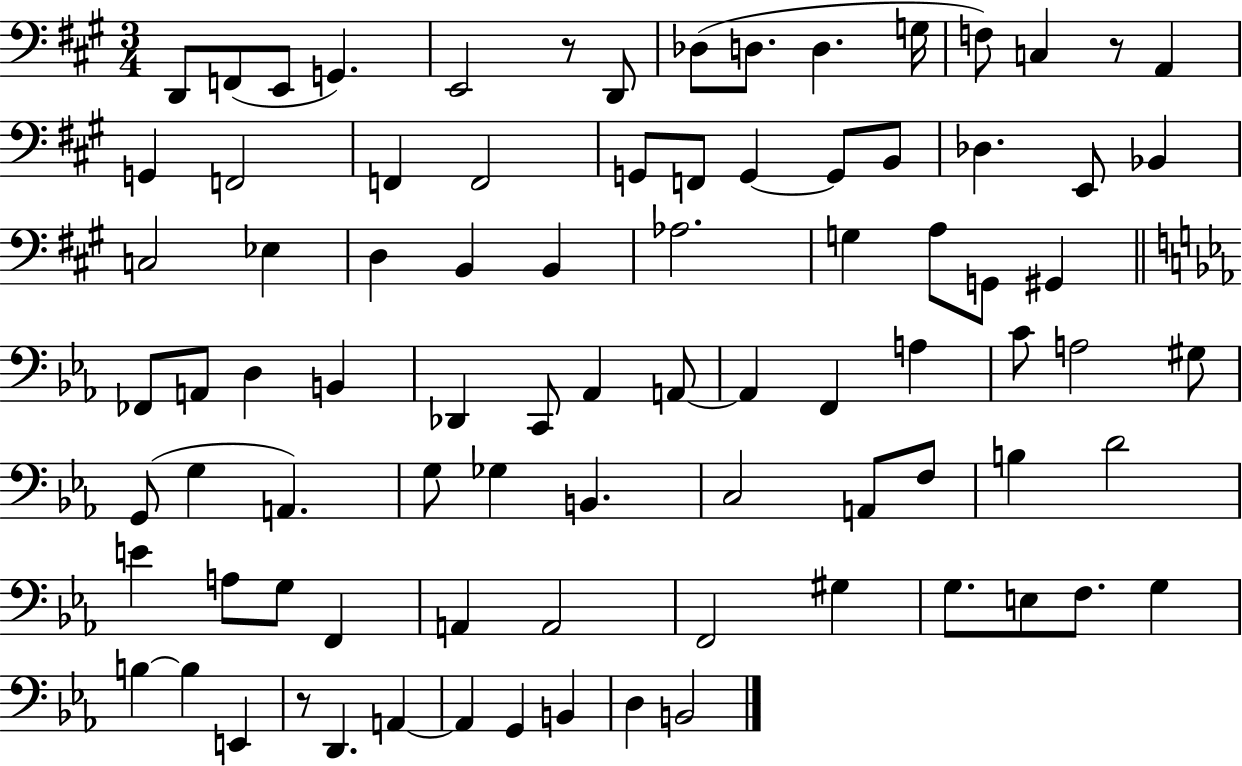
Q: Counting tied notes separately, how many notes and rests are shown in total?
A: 85